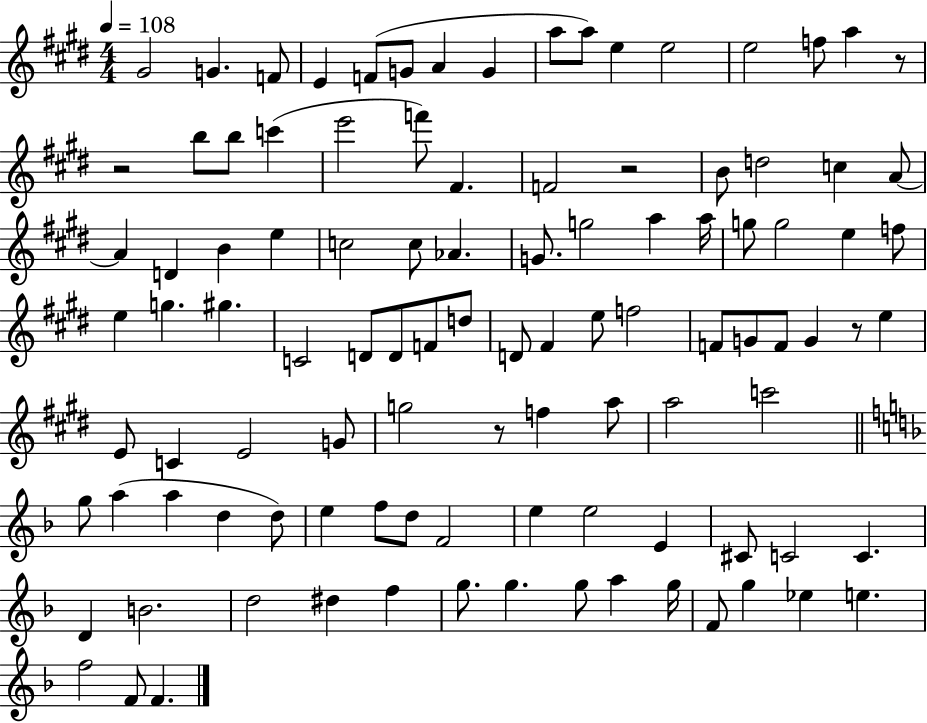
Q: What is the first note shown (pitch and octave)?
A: G#4